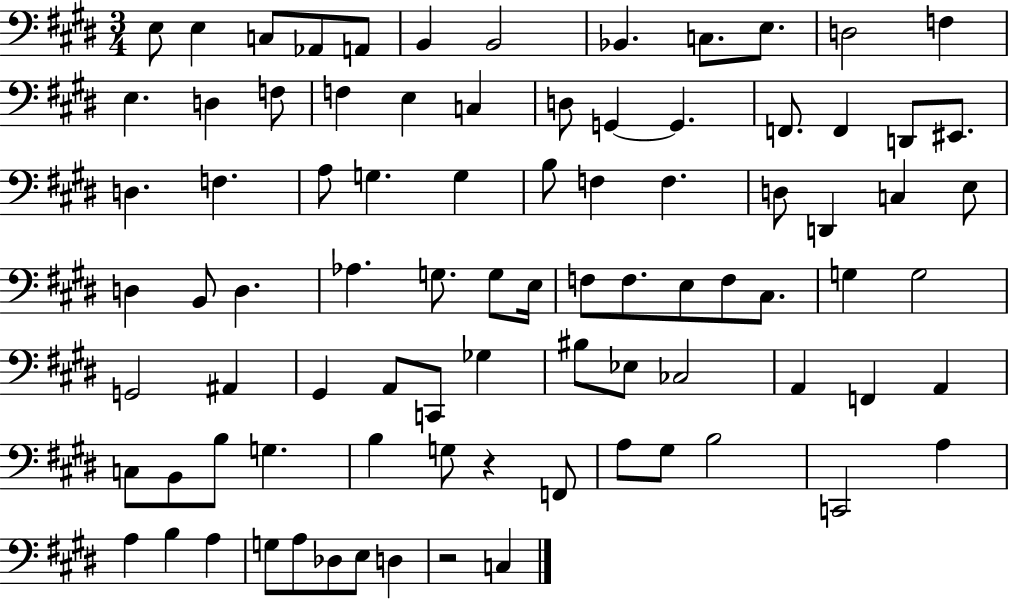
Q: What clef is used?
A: bass